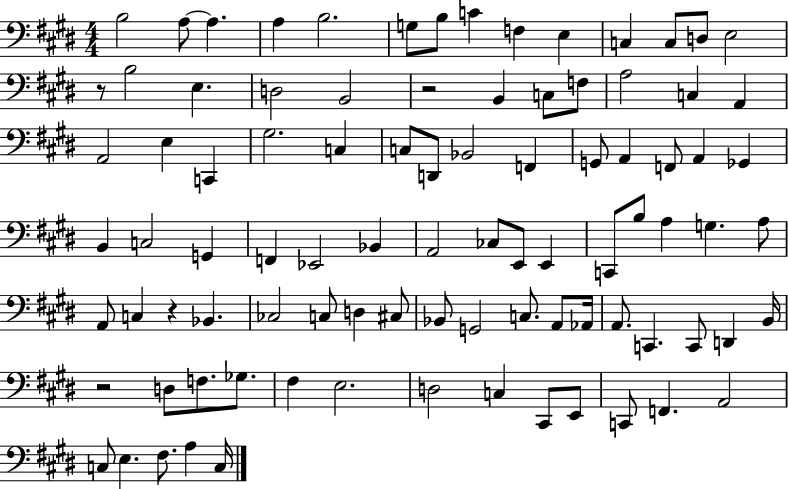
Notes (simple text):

B3/h A3/e A3/q. A3/q B3/h. G3/e B3/e C4/q F3/q E3/q C3/q C3/e D3/e E3/h R/e B3/h E3/q. D3/h B2/h R/h B2/q C3/e F3/e A3/h C3/q A2/q A2/h E3/q C2/q G#3/h. C3/q C3/e D2/e Bb2/h F2/q G2/e A2/q F2/e A2/q Gb2/q B2/q C3/h G2/q F2/q Eb2/h Bb2/q A2/h Cb3/e E2/e E2/q C2/e B3/e A3/q G3/q. A3/e A2/e C3/q R/q Bb2/q. Cb3/h C3/e D3/q C#3/e Bb2/e G2/h C3/e. A2/e Ab2/s A2/e. C2/q. C2/e D2/q B2/s R/h D3/e F3/e. Gb3/e. F#3/q E3/h. D3/h C3/q C#2/e E2/e C2/e F2/q. A2/h C3/e E3/q. F#3/e. A3/q C3/s